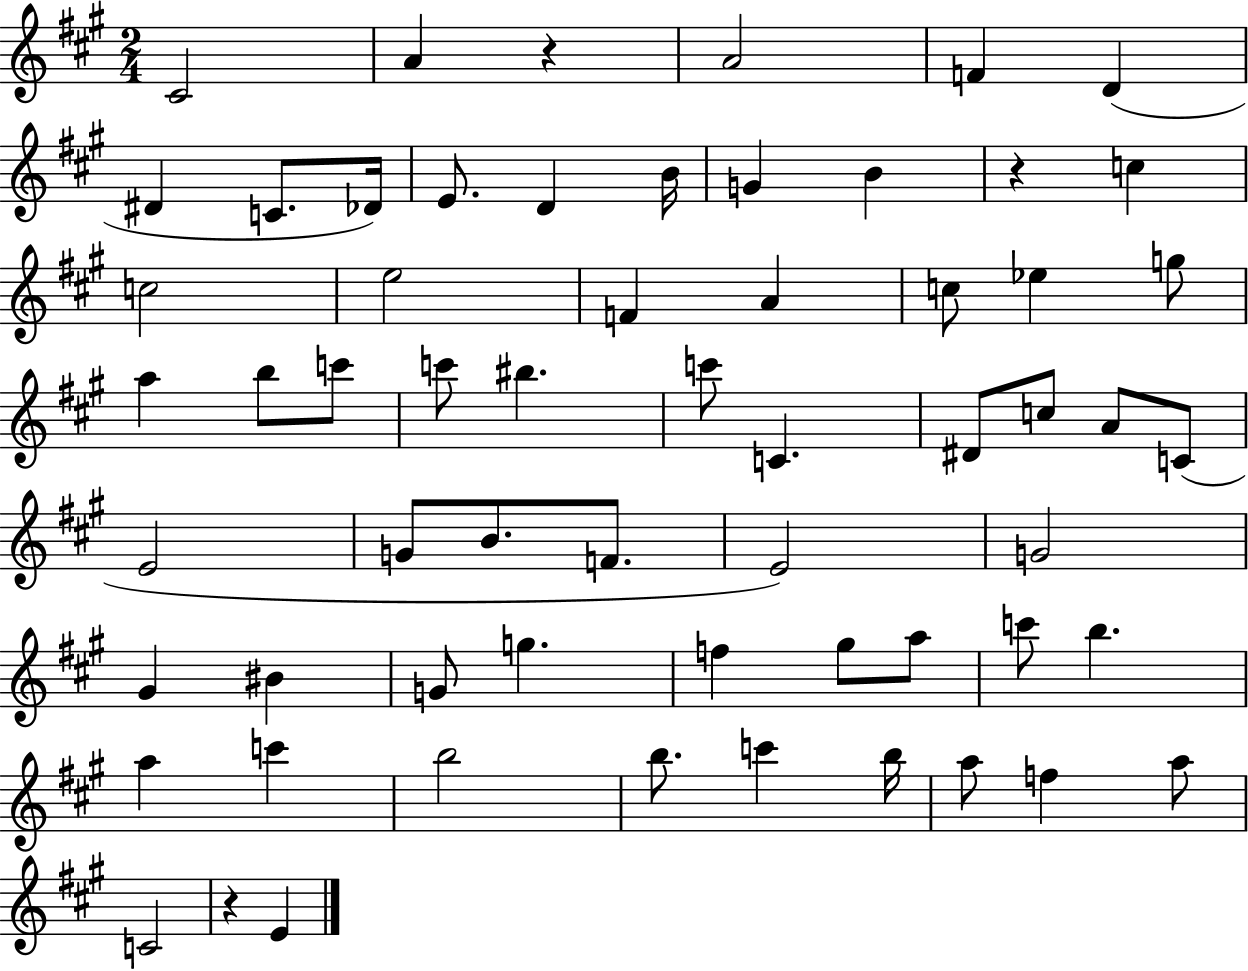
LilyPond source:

{
  \clef treble
  \numericTimeSignature
  \time 2/4
  \key a \major
  cis'2 | a'4 r4 | a'2 | f'4 d'4( | \break dis'4 c'8. des'16) | e'8. d'4 b'16 | g'4 b'4 | r4 c''4 | \break c''2 | e''2 | f'4 a'4 | c''8 ees''4 g''8 | \break a''4 b''8 c'''8 | c'''8 bis''4. | c'''8 c'4. | dis'8 c''8 a'8 c'8( | \break e'2 | g'8 b'8. f'8. | e'2) | g'2 | \break gis'4 bis'4 | g'8 g''4. | f''4 gis''8 a''8 | c'''8 b''4. | \break a''4 c'''4 | b''2 | b''8. c'''4 b''16 | a''8 f''4 a''8 | \break c'2 | r4 e'4 | \bar "|."
}